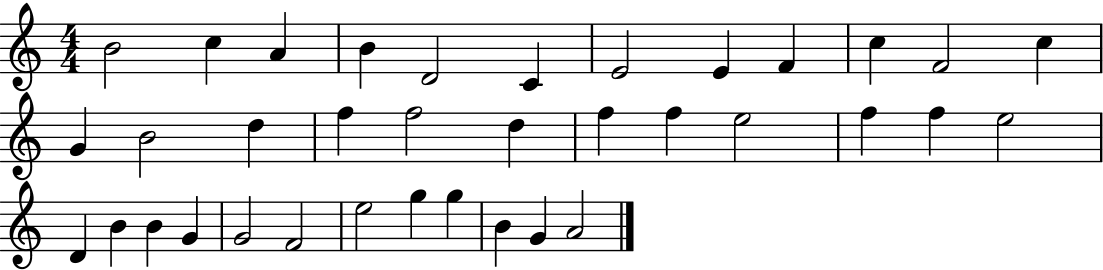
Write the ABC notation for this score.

X:1
T:
M:4/4
L:1/8
K:C
B4 c2 A2 | B2 D4 C2 | E4 E2 F2 | c2 F4 c2 |
G2 B4 d2 | f2 f4 d2 | f2 f2 e4 | f2 f2 e4 |
D2 B2 B2 G2 | G4 F4 | e4 g2 g2 | B2 G2 A4 |]